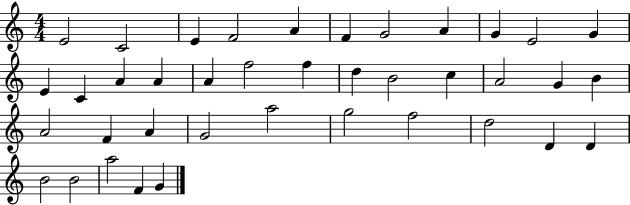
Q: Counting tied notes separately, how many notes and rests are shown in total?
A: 39